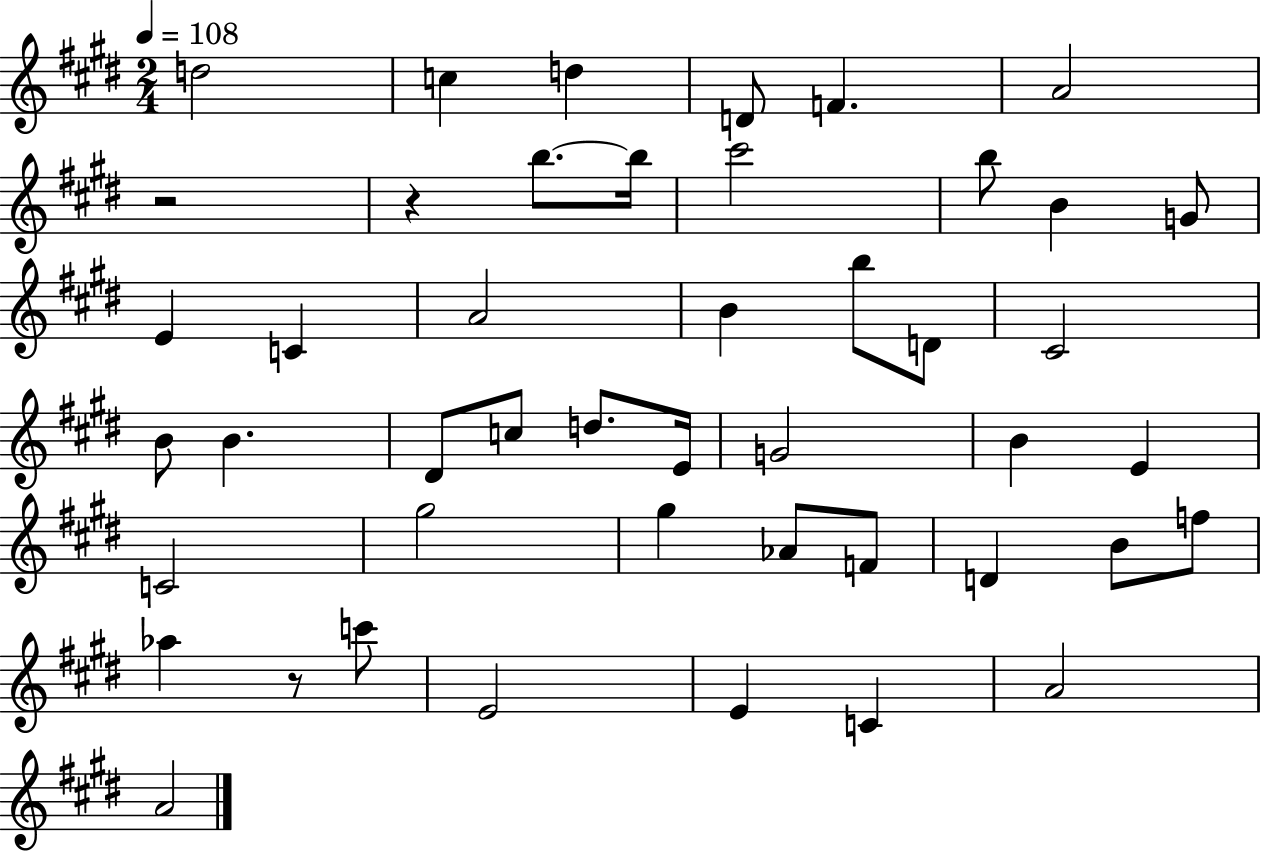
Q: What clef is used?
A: treble